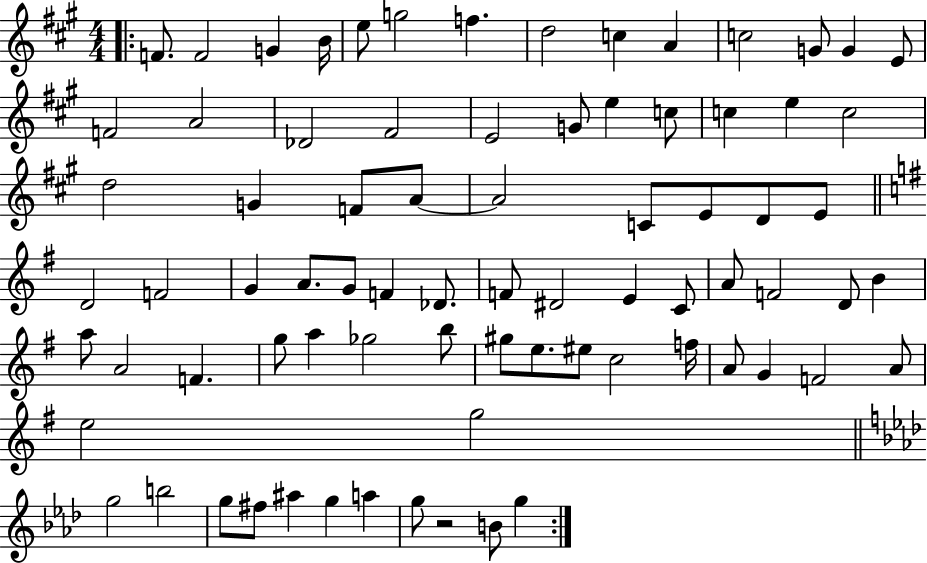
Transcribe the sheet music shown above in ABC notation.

X:1
T:
M:4/4
L:1/8
K:A
|: =F3/2 =F4 =G2 B/2 | e =g4 =f3 | d4 =c2 A2 | =c4 =G =G2 E |
=F4 A4 | _D4 F4 | E4 =G e2 =c | =c2 e2 =c4 |
d4 =G2 =F A- | A4 =C E D E ||
K:G
D4 =F4 | G2 A3/2 G =F2 _D3/2 | =F ^D4 E2 C | A =F4 D B2 |
a A4 =F3 | g a2 _g4 b | ^g e3/2 ^e c4 =f/2 | A G2 =F4 A |
e4 g4 ||
K:Ab
g4 =b4 | g ^f ^a2 g2 =a2 | g z4 =B g2 :|